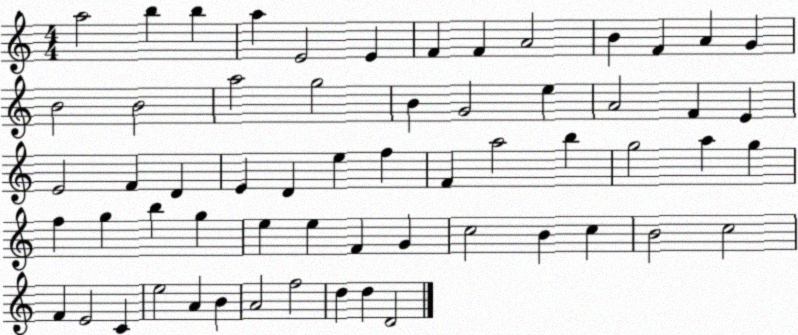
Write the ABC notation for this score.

X:1
T:
M:4/4
L:1/8
K:C
a4 b2 b2 | a2 E4 E2 | F2 F2 A4 | B2 F2 A2 G2 |
B4 B4 | a4 g4 | B2 G4 e2 | A4 F2 E2 |
E4 F2 D2 | E2 D2 e2 f2 | F2 a4 b2 | g4 a2 g2 |
f2 g2 b2 g2 | e2 e2 F2 G2 | c4 B2 c2 | B4 c4 |
F2 E4 C2 | e4 A2 B2 | A4 f4 | d2 d2 D4 |]